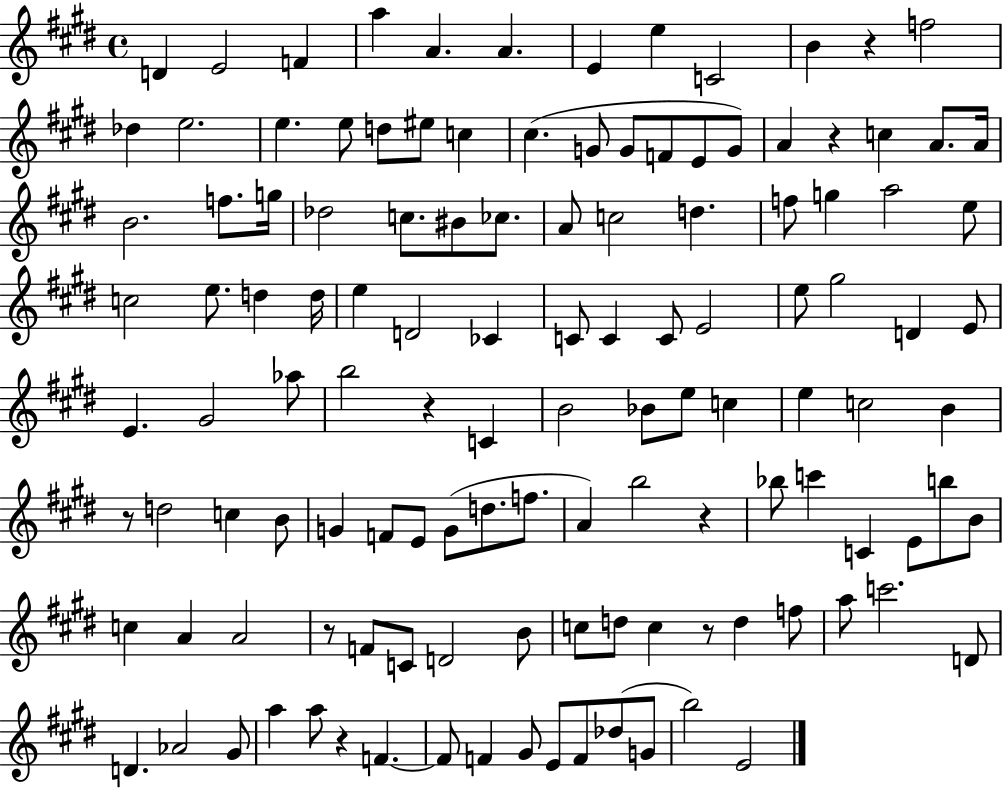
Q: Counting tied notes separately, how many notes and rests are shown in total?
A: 124